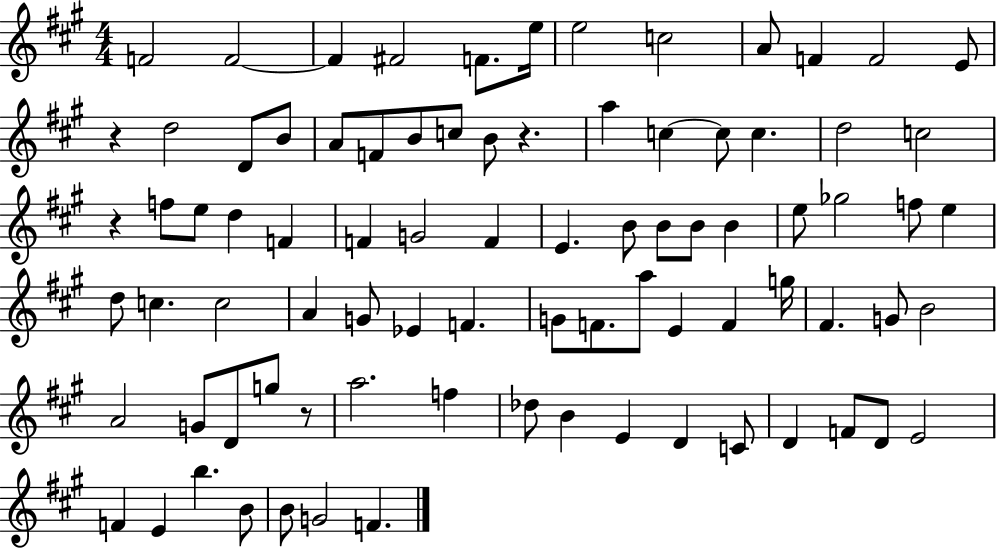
{
  \clef treble
  \numericTimeSignature
  \time 4/4
  \key a \major
  f'2 f'2~ | f'4 fis'2 f'8. e''16 | e''2 c''2 | a'8 f'4 f'2 e'8 | \break r4 d''2 d'8 b'8 | a'8 f'8 b'8 c''8 b'8 r4. | a''4 c''4~ c''8 c''4. | d''2 c''2 | \break r4 f''8 e''8 d''4 f'4 | f'4 g'2 f'4 | e'4. b'8 b'8 b'8 b'4 | e''8 ges''2 f''8 e''4 | \break d''8 c''4. c''2 | a'4 g'8 ees'4 f'4. | g'8 f'8. a''8 e'4 f'4 g''16 | fis'4. g'8 b'2 | \break a'2 g'8 d'8 g''8 r8 | a''2. f''4 | des''8 b'4 e'4 d'4 c'8 | d'4 f'8 d'8 e'2 | \break f'4 e'4 b''4. b'8 | b'8 g'2 f'4. | \bar "|."
}